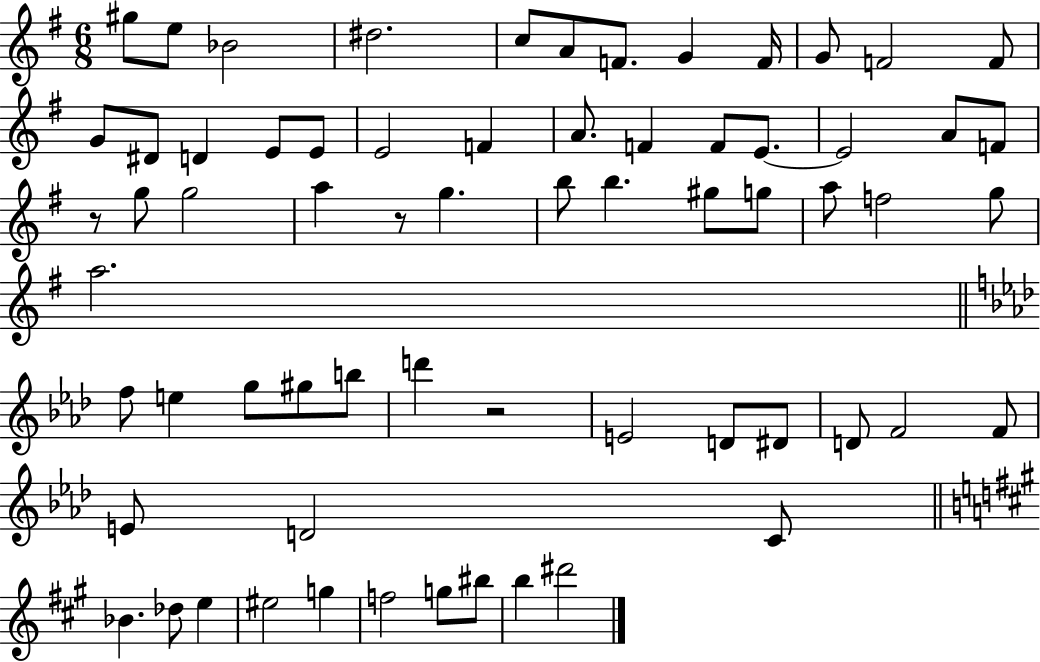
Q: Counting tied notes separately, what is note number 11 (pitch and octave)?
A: F4